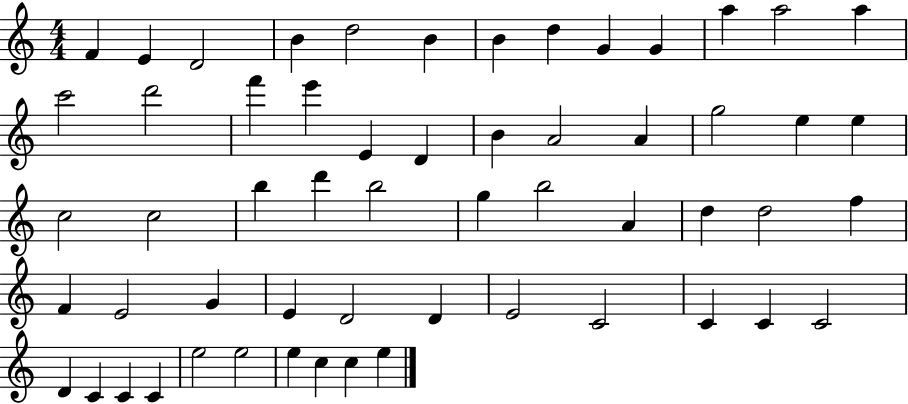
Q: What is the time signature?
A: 4/4